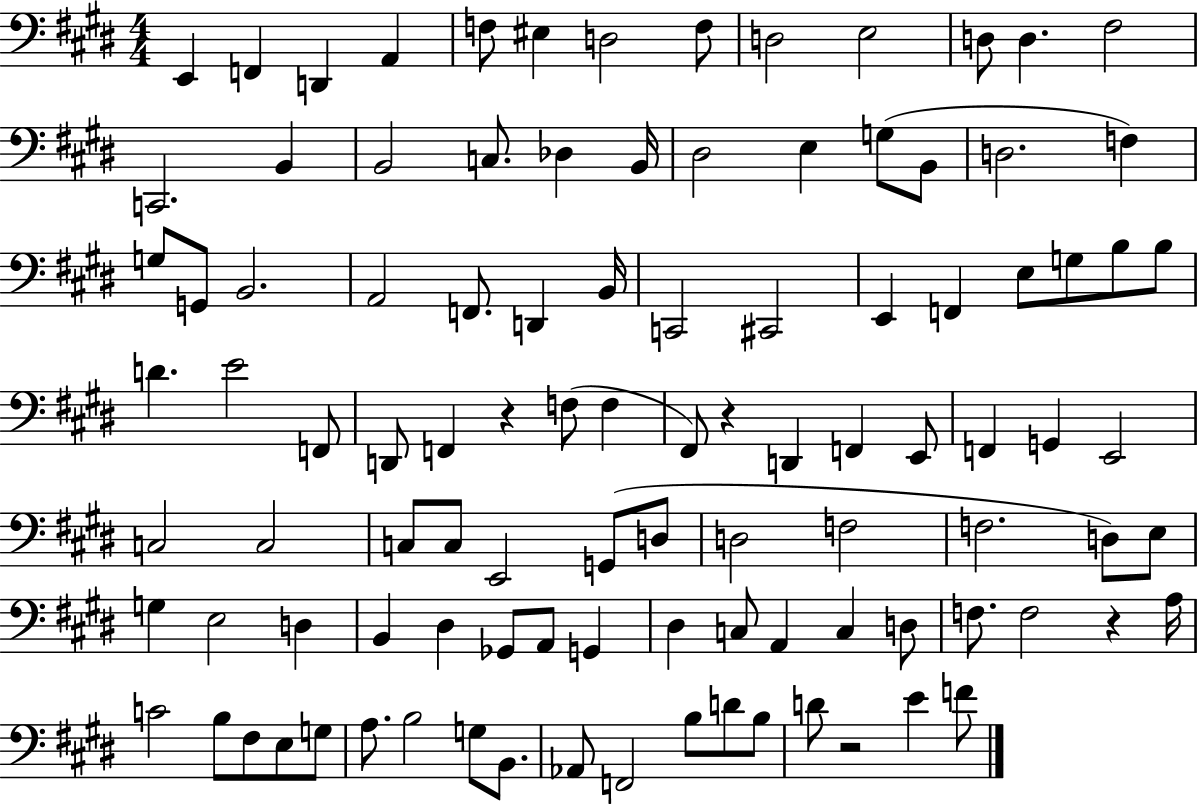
{
  \clef bass
  \numericTimeSignature
  \time 4/4
  \key e \major
  e,4 f,4 d,4 a,4 | f8 eis4 d2 f8 | d2 e2 | d8 d4. fis2 | \break c,2. b,4 | b,2 c8. des4 b,16 | dis2 e4 g8( b,8 | d2. f4) | \break g8 g,8 b,2. | a,2 f,8. d,4 b,16 | c,2 cis,2 | e,4 f,4 e8 g8 b8 b8 | \break d'4. e'2 f,8 | d,8 f,4 r4 f8( f4 | fis,8) r4 d,4 f,4 e,8 | f,4 g,4 e,2 | \break c2 c2 | c8 c8 e,2 g,8( d8 | d2 f2 | f2. d8) e8 | \break g4 e2 d4 | b,4 dis4 ges,8 a,8 g,4 | dis4 c8 a,4 c4 d8 | f8. f2 r4 a16 | \break c'2 b8 fis8 e8 g8 | a8. b2 g8 b,8. | aes,8 f,2 b8 d'8 b8 | d'8 r2 e'4 f'8 | \break \bar "|."
}